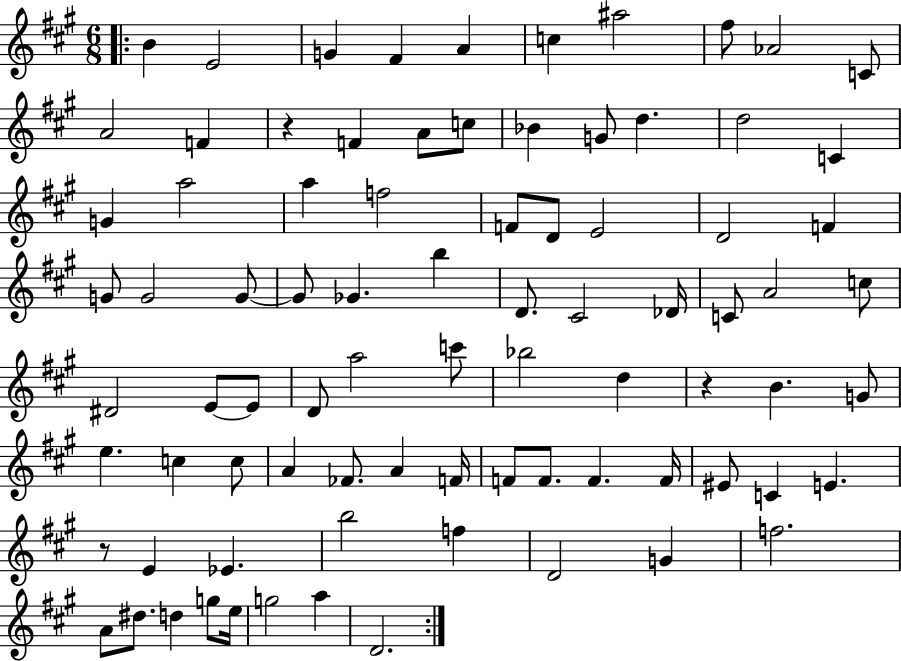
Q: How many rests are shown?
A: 3